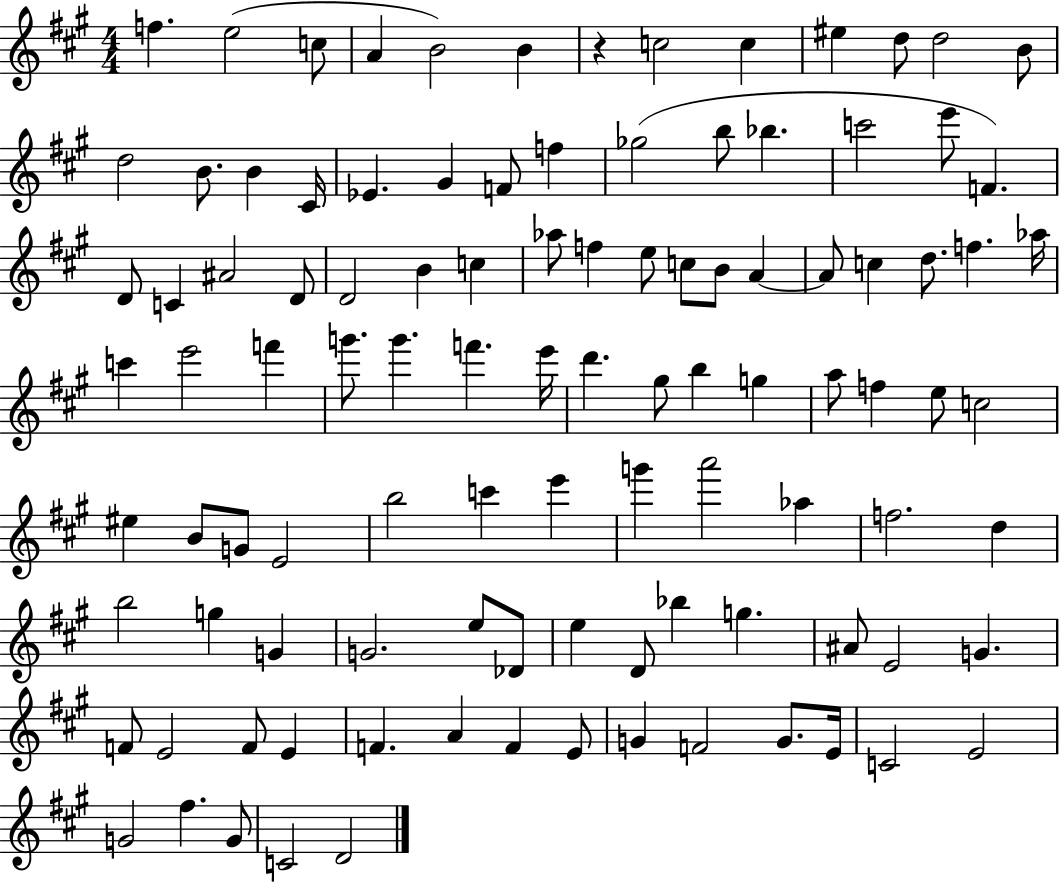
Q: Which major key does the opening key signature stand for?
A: A major